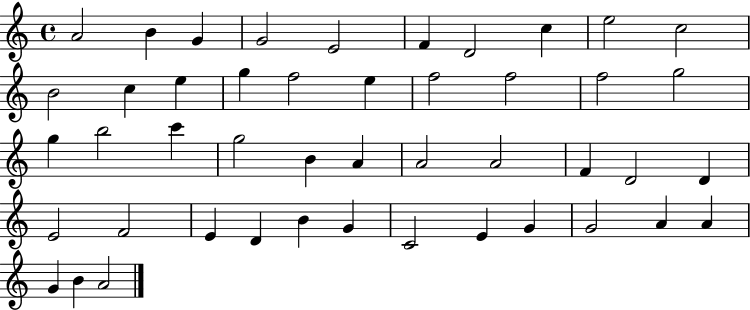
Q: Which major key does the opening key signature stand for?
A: C major